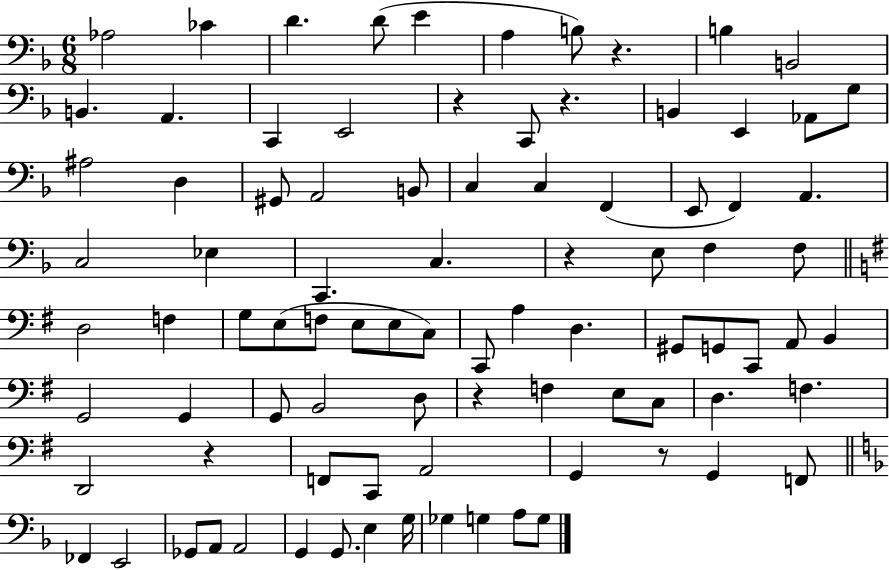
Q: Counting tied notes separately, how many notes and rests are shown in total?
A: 89